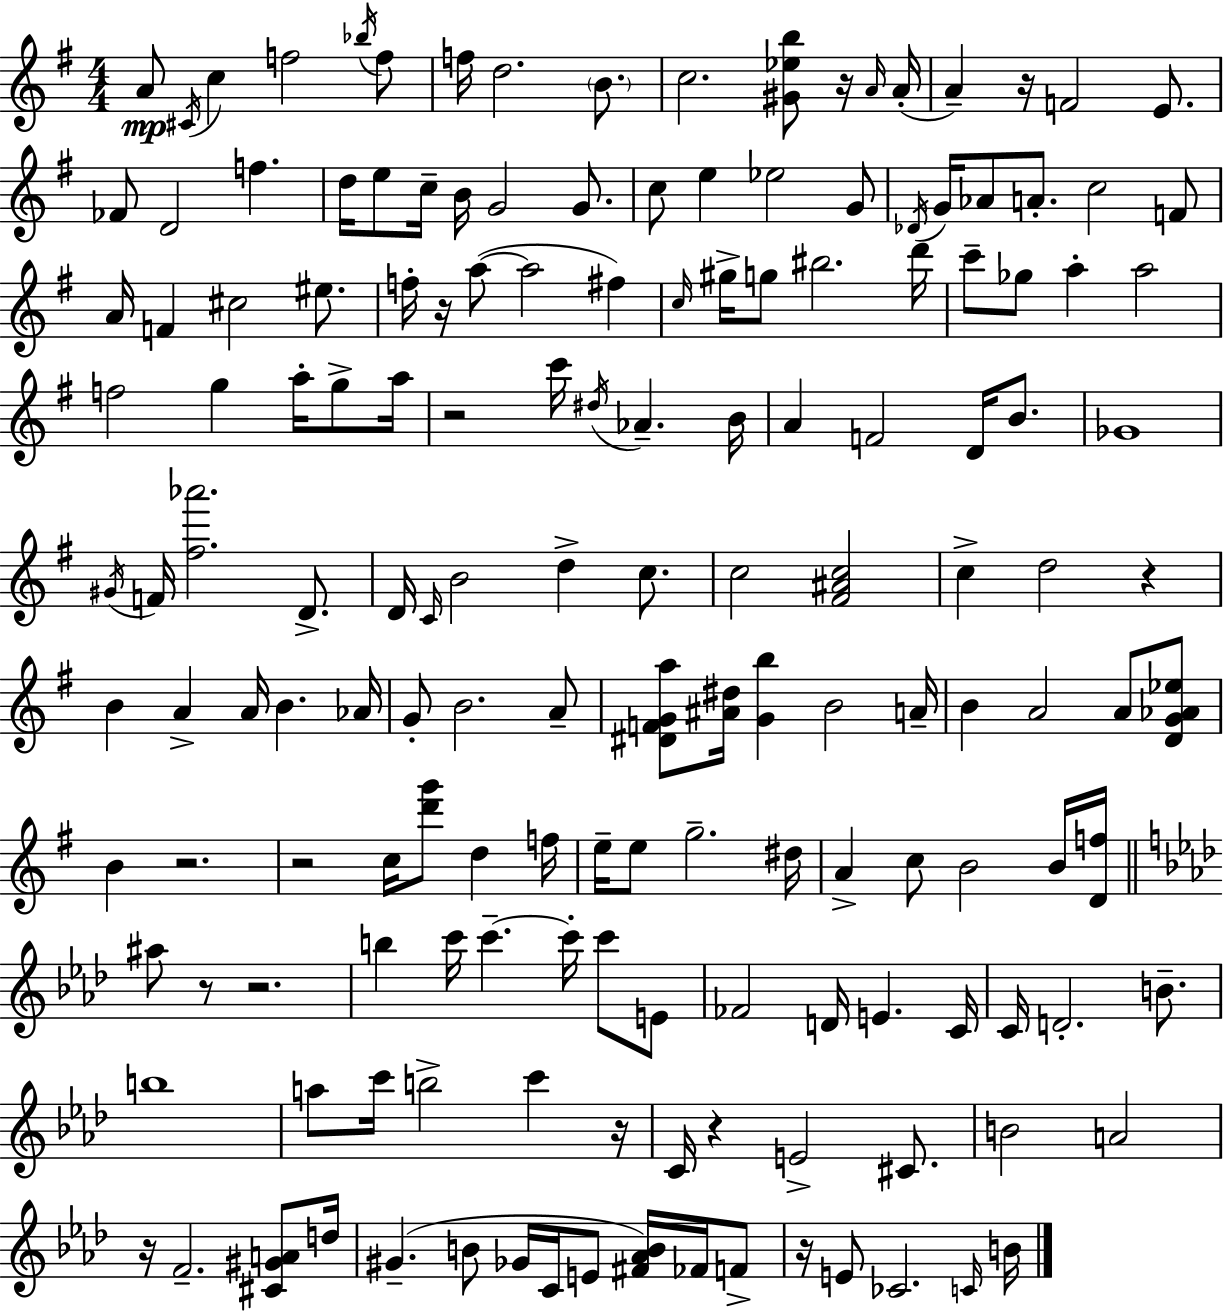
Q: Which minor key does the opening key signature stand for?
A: E minor